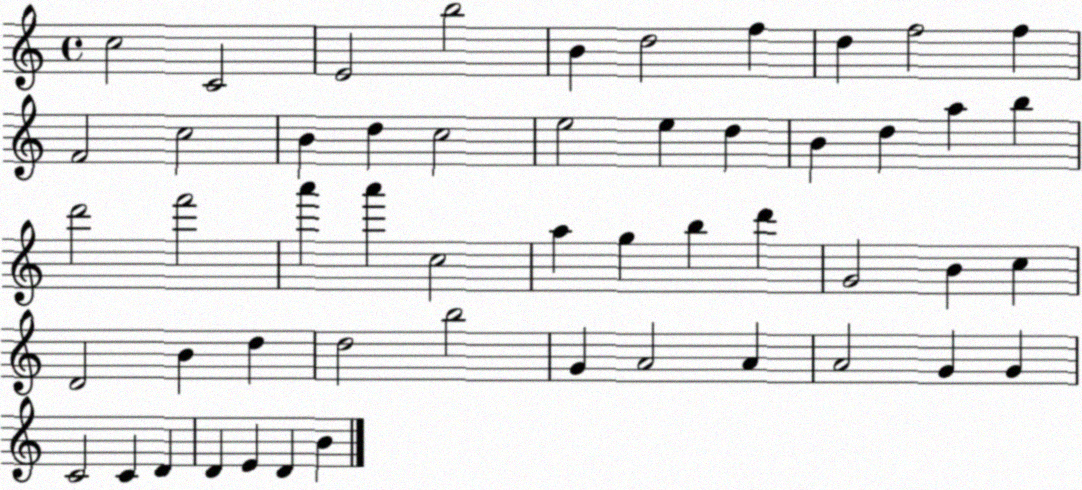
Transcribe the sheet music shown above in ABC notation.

X:1
T:
M:C
L:1/8
K:C
c4 C4 | E4 b4 | B2 d4 f2 | d2 f4 f2 |
F4 c4 | B2 d2 c4 | e4 e2 d2 | B2 d2 a2 b2 |
d'4 f'4 | a'2 a'2 c4 | a2 g2 b2 d'2 | G4 B2 c2 |
D4 B2 d2 | d4 b4 | G2 A4 A2 | A4 G2 G2 |
C4 C2 D2 | D2 E2 D2 B2 |]